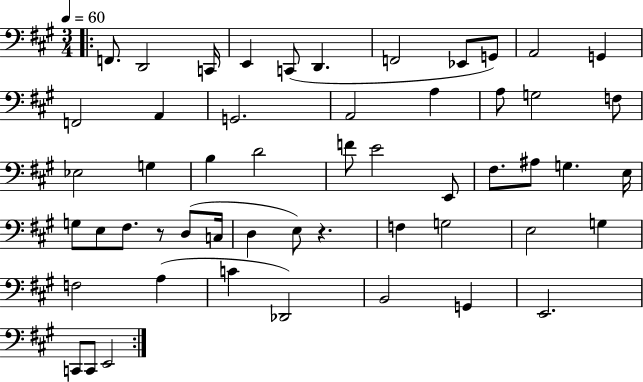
X:1
T:
M:3/4
L:1/8
Q:1/4=60
K:A clef=bass
|: =F,,3/2 D,,4 =C,,/2 | E,,2 (=C,, D,,3 | =F,,4 _E,, =G,,) | A,,4 =G,,2 |
=F,,4 A,,2 | =G,,6 | A,,4 A,2 | A, =G,4 =F, |
_E,4 =G,2 | B,2 D4 | =F E4 E,, | F,3/2 ^A, =G,3 E,/2 |
=G, E, F,3/2 z (D, =C,/2 | D,2 E,) z3 | =F,2 =G,4 | E,4 =G,2 |
=F,4 (A,2 | =C2 _D,,4) | B,,4 =G,,2 | E,,6 |
=C,, =C,, E,,4 :|